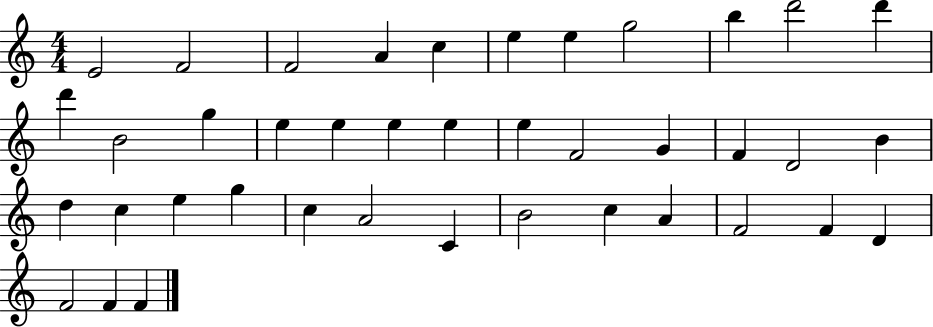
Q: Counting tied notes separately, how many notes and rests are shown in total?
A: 40